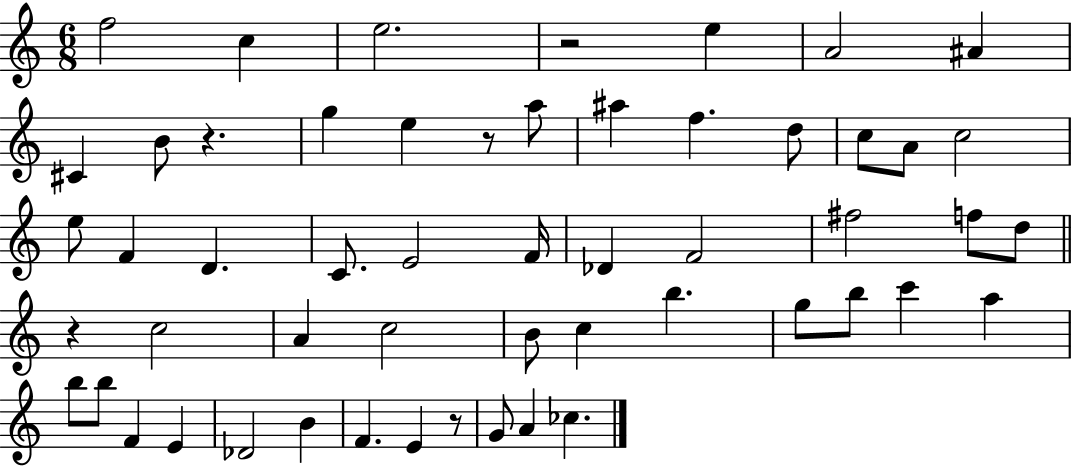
X:1
T:
M:6/8
L:1/8
K:C
f4 c2 | e6 | z4 e2 | A4 ^A2 |
^C2 B z3 | g2 e2 z a | ^a2 f3 d | c A c4 |
e F2 D3 | C3/2 E4 F/2 | _D2 F4 | ^f4 =f d ||
K:Am
z2 c4 | A2 c4 | B c2 b3 | g b c'2 a2 |
b b F2 E2 | _D4 B2 | F3 E2 z | G A2 _c3 |]